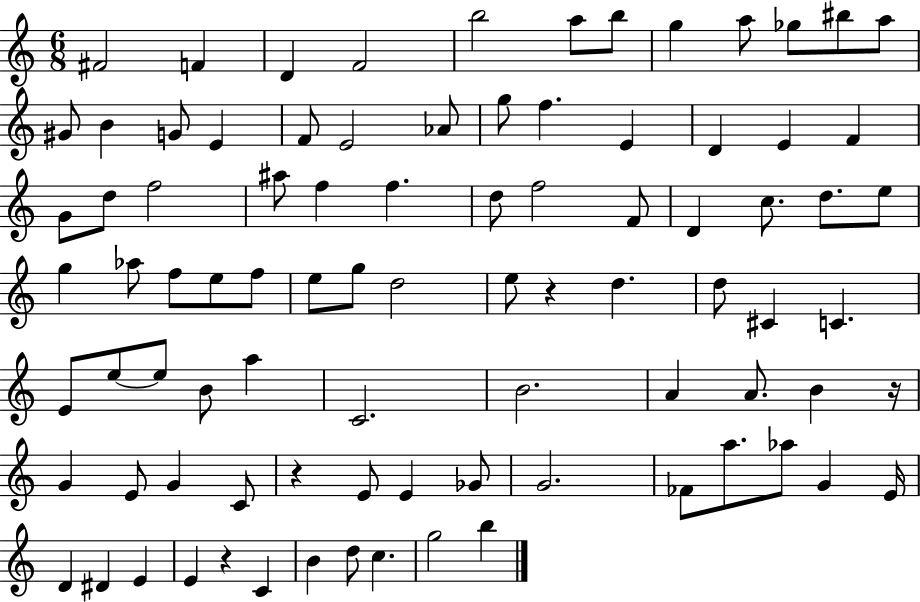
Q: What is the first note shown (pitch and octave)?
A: F#4